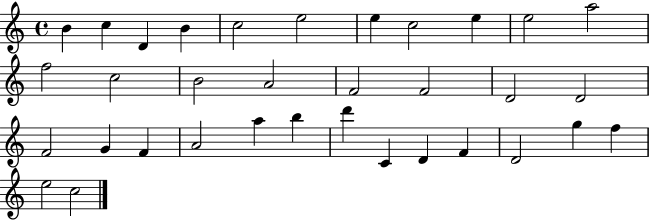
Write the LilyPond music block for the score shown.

{
  \clef treble
  \time 4/4
  \defaultTimeSignature
  \key c \major
  b'4 c''4 d'4 b'4 | c''2 e''2 | e''4 c''2 e''4 | e''2 a''2 | \break f''2 c''2 | b'2 a'2 | f'2 f'2 | d'2 d'2 | \break f'2 g'4 f'4 | a'2 a''4 b''4 | d'''4 c'4 d'4 f'4 | d'2 g''4 f''4 | \break e''2 c''2 | \bar "|."
}